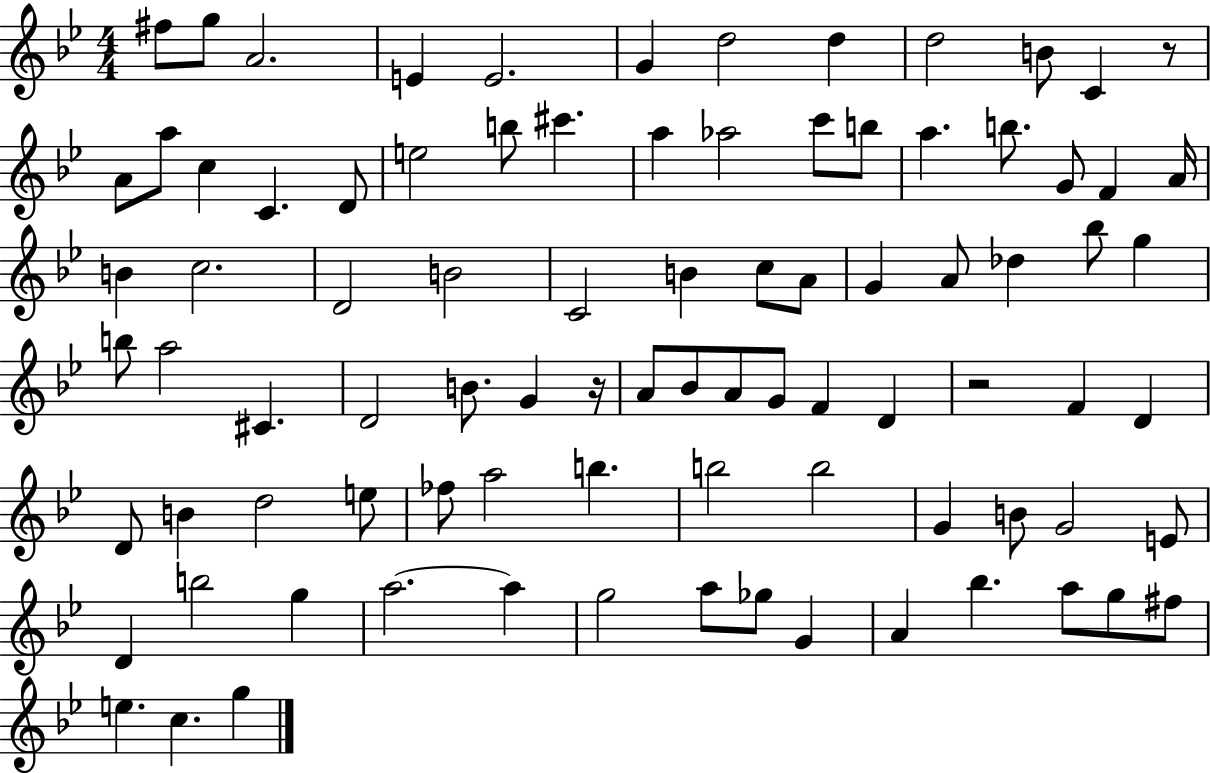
{
  \clef treble
  \numericTimeSignature
  \time 4/4
  \key bes \major
  fis''8 g''8 a'2. | e'4 e'2. | g'4 d''2 d''4 | d''2 b'8 c'4 r8 | \break a'8 a''8 c''4 c'4. d'8 | e''2 b''8 cis'''4. | a''4 aes''2 c'''8 b''8 | a''4. b''8. g'8 f'4 a'16 | \break b'4 c''2. | d'2 b'2 | c'2 b'4 c''8 a'8 | g'4 a'8 des''4 bes''8 g''4 | \break b''8 a''2 cis'4. | d'2 b'8. g'4 r16 | a'8 bes'8 a'8 g'8 f'4 d'4 | r2 f'4 d'4 | \break d'8 b'4 d''2 e''8 | fes''8 a''2 b''4. | b''2 b''2 | g'4 b'8 g'2 e'8 | \break d'4 b''2 g''4 | a''2.~ a''4 | g''2 a''8 ges''8 g'4 | a'4 bes''4. a''8 g''8 fis''8 | \break e''4. c''4. g''4 | \bar "|."
}